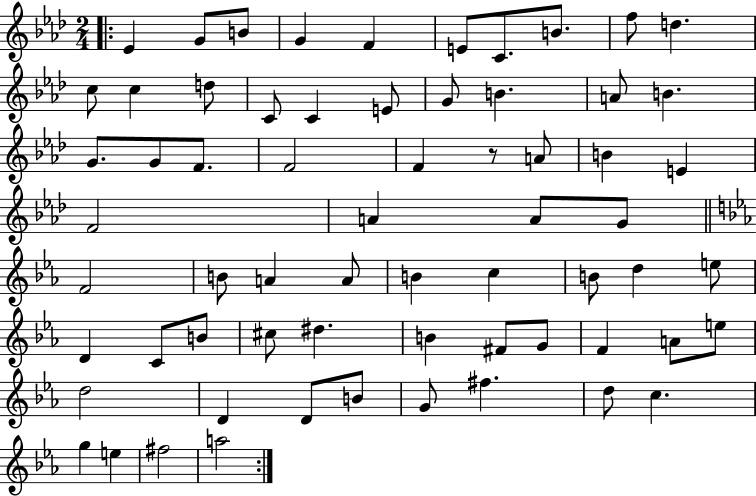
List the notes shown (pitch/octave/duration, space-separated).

Eb4/q G4/e B4/e G4/q F4/q E4/e C4/e. B4/e. F5/e D5/q. C5/e C5/q D5/e C4/e C4/q E4/e G4/e B4/q. A4/e B4/q. G4/e. G4/e F4/e. F4/h F4/q R/e A4/e B4/q E4/q F4/h A4/q A4/e G4/e F4/h B4/e A4/q A4/e B4/q C5/q B4/e D5/q E5/e D4/q C4/e B4/e C#5/e D#5/q. B4/q F#4/e G4/e F4/q A4/e E5/e D5/h D4/q D4/e B4/e G4/e F#5/q. D5/e C5/q. G5/q E5/q F#5/h A5/h